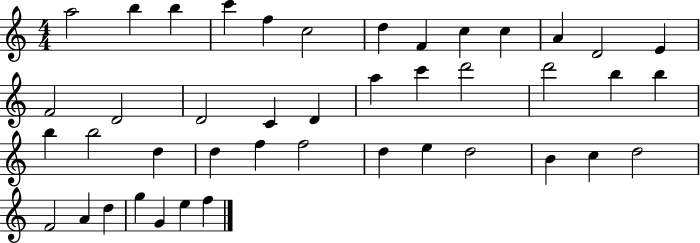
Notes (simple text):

A5/h B5/q B5/q C6/q F5/q C5/h D5/q F4/q C5/q C5/q A4/q D4/h E4/q F4/h D4/h D4/h C4/q D4/q A5/q C6/q D6/h D6/h B5/q B5/q B5/q B5/h D5/q D5/q F5/q F5/h D5/q E5/q D5/h B4/q C5/q D5/h F4/h A4/q D5/q G5/q G4/q E5/q F5/q